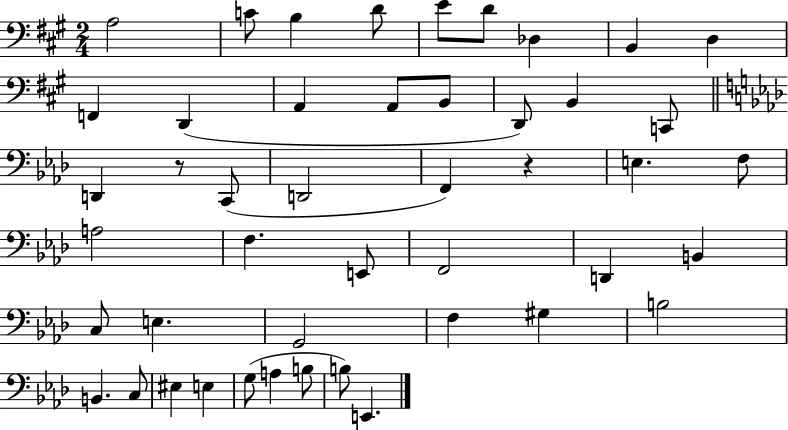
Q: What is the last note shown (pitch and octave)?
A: E2